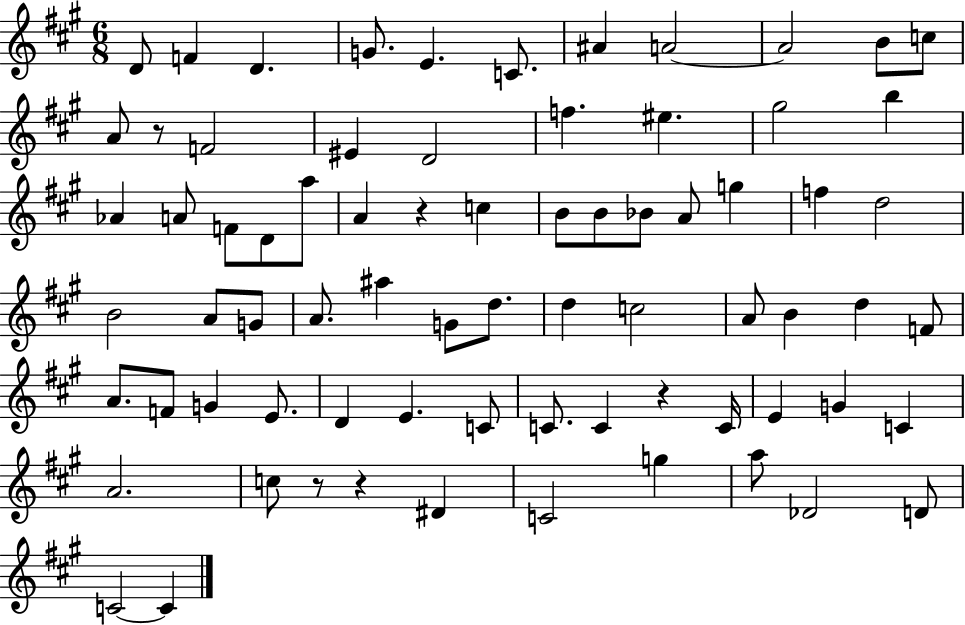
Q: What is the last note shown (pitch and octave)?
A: C4